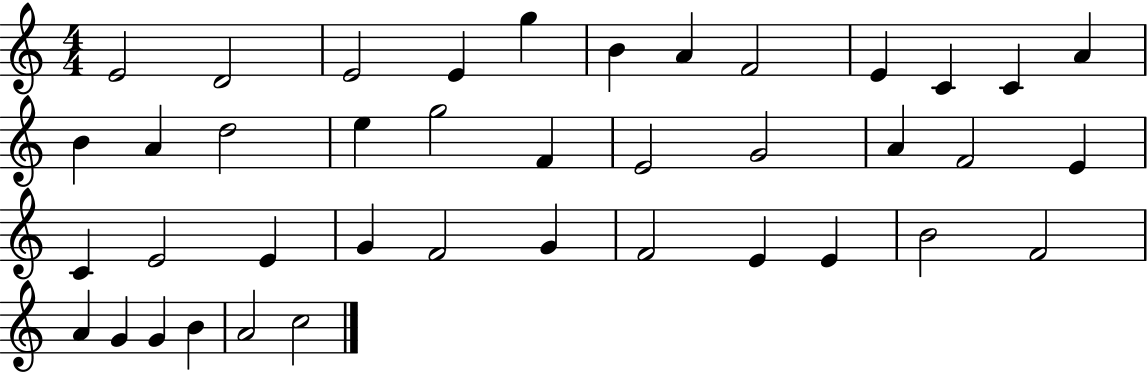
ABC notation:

X:1
T:
M:4/4
L:1/8
K:C
E4 D4 | E4 E2 g2 | B2 A2 F4 | E2 C2 C2 A2 |
B2 A2 d4 | e2 g4 F2 | E4 G4 | A2 F4 E2 |
C2 E4 E2 | G2 F4 G2 | F4 E2 E2 | B4 F4 |
A2 G2 G2 B2 | A4 c4 |]